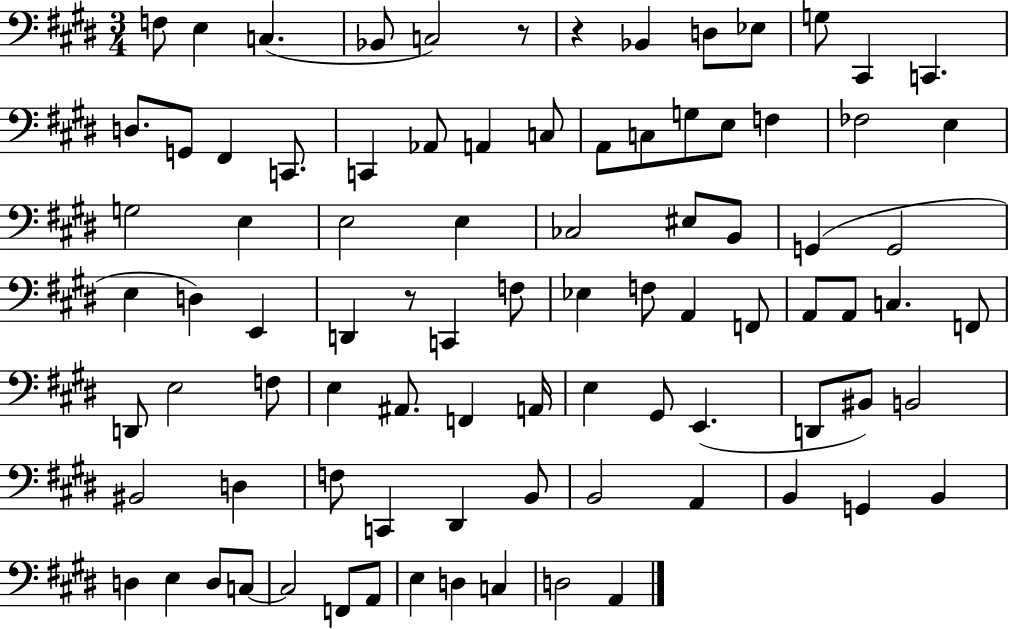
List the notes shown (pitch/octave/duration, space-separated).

F3/e E3/q C3/q. Bb2/e C3/h R/e R/q Bb2/q D3/e Eb3/e G3/e C#2/q C2/q. D3/e. G2/e F#2/q C2/e. C2/q Ab2/e A2/q C3/e A2/e C3/e G3/e E3/e F3/q Fb3/h E3/q G3/h E3/q E3/h E3/q Cb3/h E#3/e B2/e G2/q G2/h E3/q D3/q E2/q D2/q R/e C2/q F3/e Eb3/q F3/e A2/q F2/e A2/e A2/e C3/q. F2/e D2/e E3/h F3/e E3/q A#2/e. F2/q A2/s E3/q G#2/e E2/q. D2/e B#2/e B2/h B#2/h D3/q F3/e C2/q D#2/q B2/e B2/h A2/q B2/q G2/q B2/q D3/q E3/q D3/e C3/e C3/h F2/e A2/e E3/q D3/q C3/q D3/h A2/q